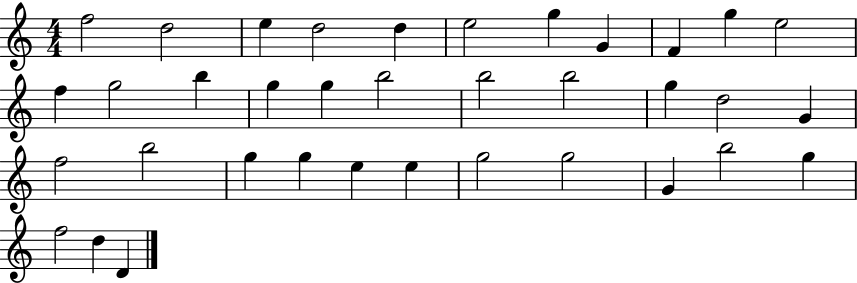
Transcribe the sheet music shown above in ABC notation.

X:1
T:
M:4/4
L:1/8
K:C
f4 d4 | e2 d4 d2 | e4 g2 G2 | F2 g2 e4 |
f2 g4 b2 | g2 g2 b4 | b4 b4 | g2 d4 G2 |
f4 b4 | g2 g2 e2 e2 | g4 g4 | G2 b4 g2 |
f4 d2 D2 |]